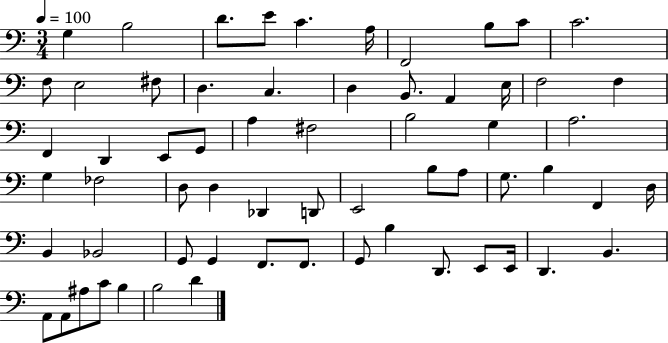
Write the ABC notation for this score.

X:1
T:
M:3/4
L:1/8
Q:1/4=100
K:C clef=bass
G,2 B,4 | D3/2 E C3 A,/2 | F,,4 B, C | C6 |
F, E,4 ^F, | D,3 C,3 | D,2 B,,3/2 A,,2 E,/2 | F,4 F,2 |
F,,2 D,,2 E,, G,, | A,2 ^F,4 | B,4 G,2 | A,6 |
G,2 _F,4 | D, D,2 _D,,2 =D,, | E,,4 B, A, | G,3/2 B,2 F,,2 D,/2 |
B,,2 _B,,4 | G,, G,,2 F,,3/2 F,,3/2 | G,, B,2 D,,3/2 E,, E,,/2 | D,,3 B,,3 |
A,, A,, ^A, C B,2 | B,4 D2 |]